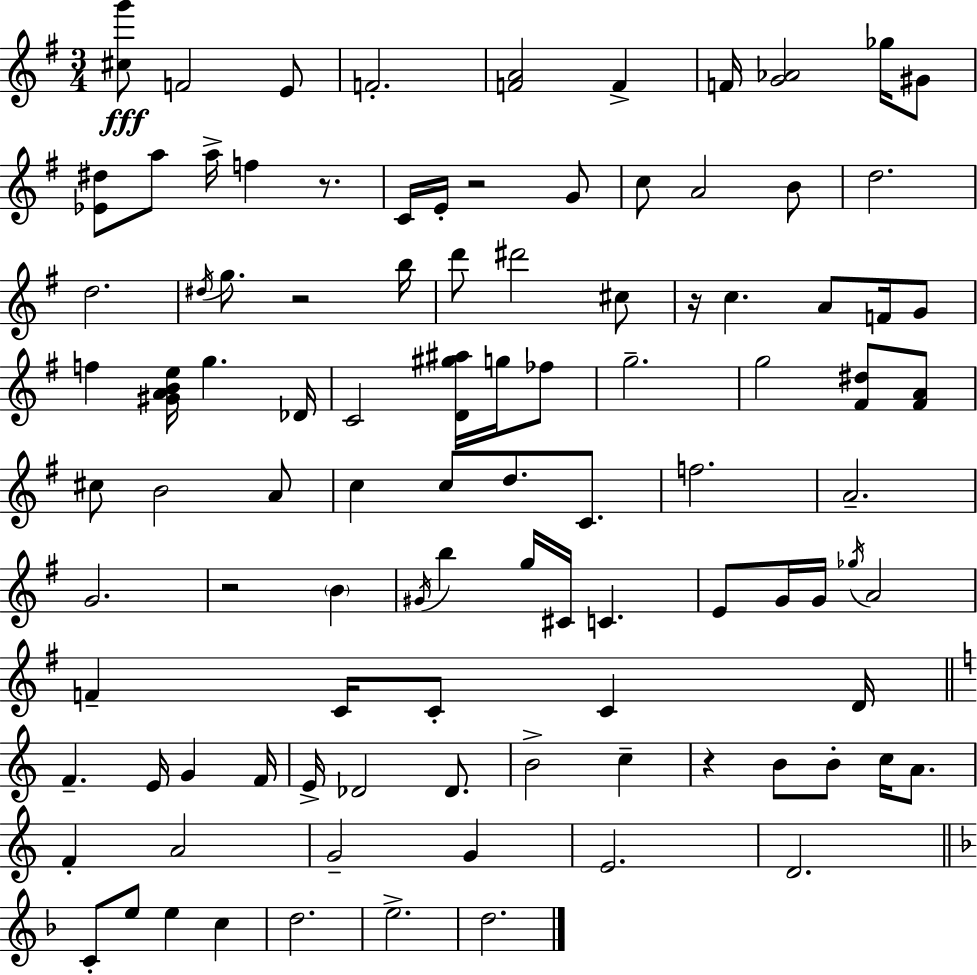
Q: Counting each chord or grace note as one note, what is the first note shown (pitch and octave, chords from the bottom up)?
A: [C#5,G6]